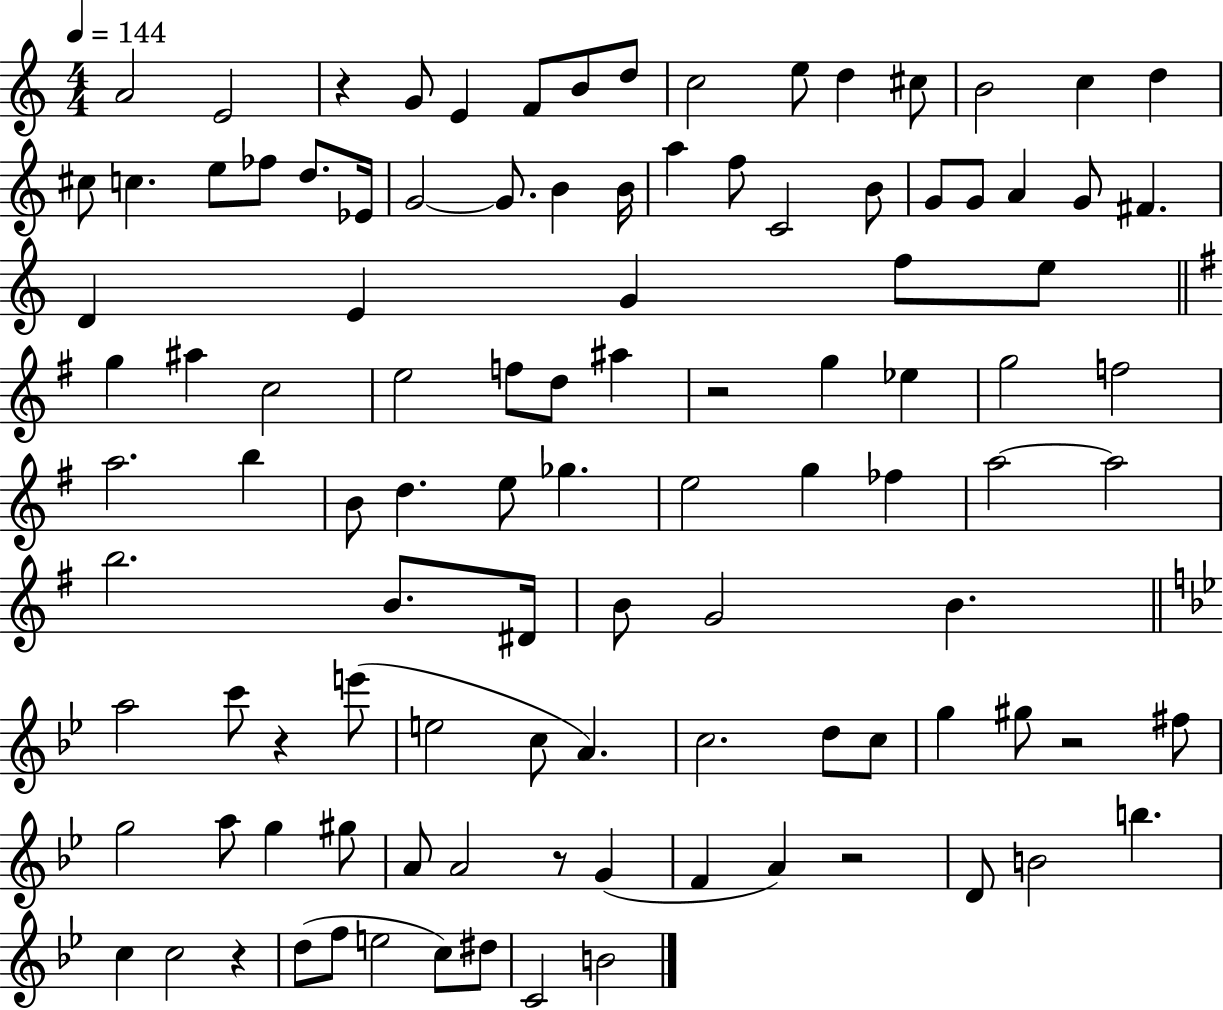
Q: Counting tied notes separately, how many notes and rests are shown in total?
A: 106